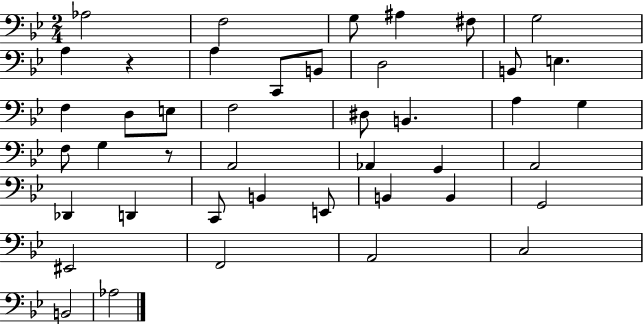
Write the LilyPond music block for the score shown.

{
  \clef bass
  \numericTimeSignature
  \time 2/4
  \key bes \major
  aes2 | f2 | g8 ais4 fis8 | g2 | \break a4 r4 | a4 c,8 b,8 | d2 | b,8 e4. | \break f4 d8 e8 | f2 | dis8 b,4. | a4 g4 | \break f8 g4 r8 | a,2 | aes,4 g,4 | a,2 | \break des,4 d,4 | c,8 b,4 e,8 | b,4 b,4 | g,2 | \break eis,2 | f,2 | a,2 | c2 | \break b,2 | aes2 | \bar "|."
}